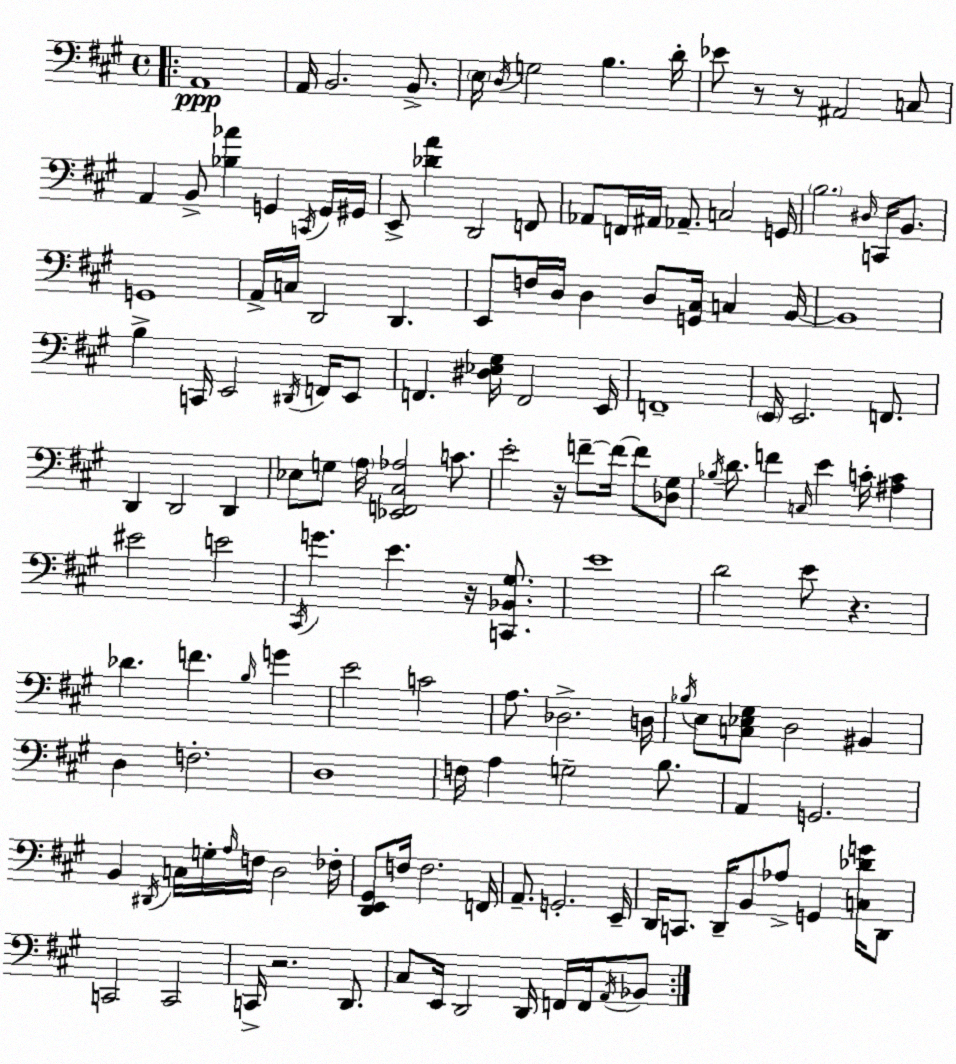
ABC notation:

X:1
T:
M:C
L:1/8
K:A clef=bass
|: !ppp!A,,8 | A,,/2 B,,6 !accent!B,,3/2 | E,/2 {/D,/2} =G,4 B,3 .D/2 | _E z z ^A,,4 =C, |
A,,2 !accent!B,, [_B,_A]2 =G,,2 {/=C,,/2} =G,,/2 ^G,,/2 | !accent!E,, [_DA]2 =D,,4 =F,, | _A,, =F,,/2 ^A,,/2 !tenuto!_A,,3/2 =C,4 =G,,/2 | B,6 {^D,/2} =C,,/2 B,,3/2 |
=G,,8 | !accent!A,,/2 =C,/2 D,,4 D,,3 | E,, =F,/2 D,/2 D,2 D, [=G,,C,]/2 =C,2 B,,/2- | B,,8 |
!accent!B,2 =C,,/2 E,,4 {/^D,,/2} =F,,/2 E,, | =F,,3 [^D,_E,G,]/2 =F,,4 =E,,/2 | !tenuto!=F,,8 | E,,/2 E,,6 =F,,3/2 |
D,,2 D,,4 D,,2 | _E, =G, A,/2 [_E,,=F,,C,_A,]4 =C3/2 | .E4 z/2 !tenuto!=F- =F/2- =F [_D,G,] | {/_B,/2} D3/2 =F2 {=C,/2} E2 .=C/2 [^A,=C]2 |
^E4 =E4 | {/C,,/2} =G3 E3 z/2 [=C,,_B,,^G,]3/2 | E8 | D4 E z3 |
_D3 =F3 {B,/2} =G2 | E4 =C4 | A,3/2 !accent!_D,6 =D,/2 | {/_B,/2} E, [=C,_E,G,] D,4 ^B,,2 |
D,2 .=F,6 | D,8 | =F,/2 A,2 !tenuto!=G,4 B,3/2 | A,,2 =G,,6 |
B,,2 {/^D,,/2} =C,/2 .=G,/2 {A,/2} =F,/2 =D,4 ._F,/2 | [D,,E,,G,,] =F,/2 =F,6 =F,,/2 | !tenuto!A,,3/2 .=G,,6 !tenuto!E,,/2 | D,,/2 =C,,3/2 !tenuto!D,,/2 B,, !accent!_A, =G,,2 [=C,_D=G]/2 =D,, |
=C,,4 =C,,4 | !accent!=C,,/2 z6 D,,3/2 | C, E,,/2 D,,4 D,,/2 =F,,/2 =F,,/2 {/A,,/2} _B,, :|